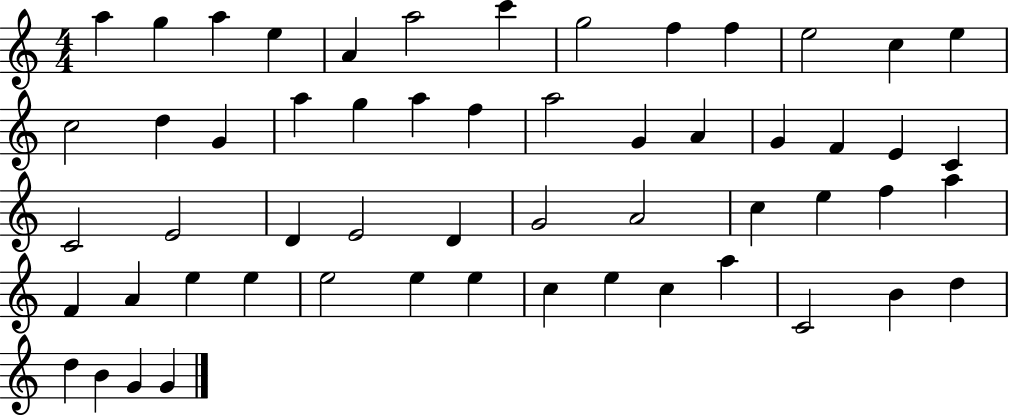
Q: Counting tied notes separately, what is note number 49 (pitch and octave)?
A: A5